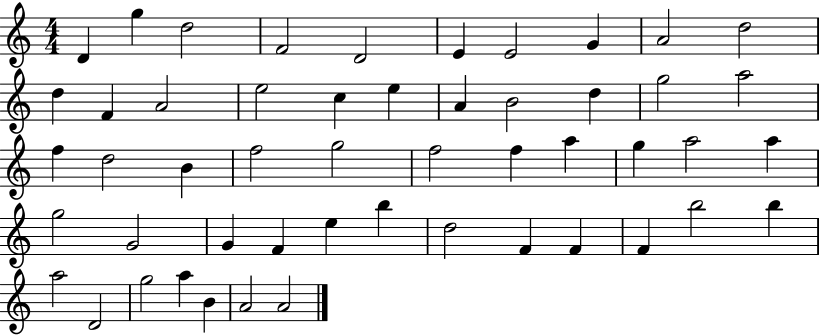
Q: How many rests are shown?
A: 0